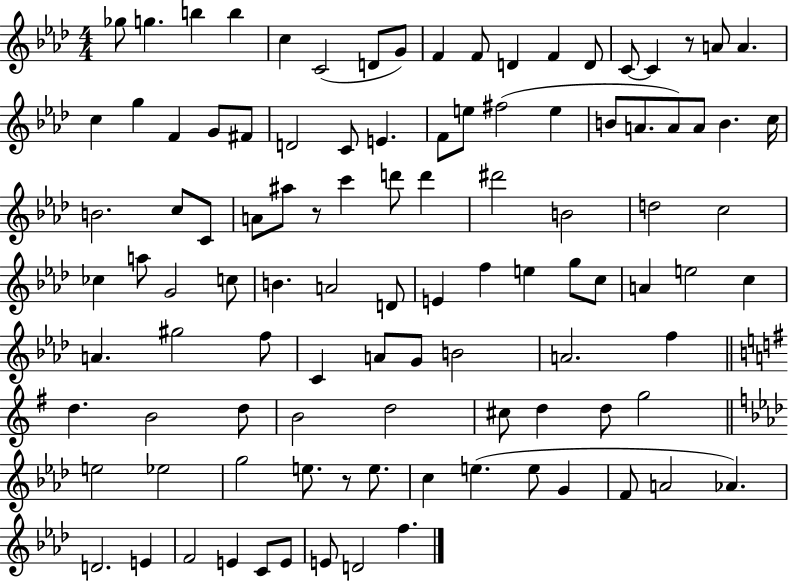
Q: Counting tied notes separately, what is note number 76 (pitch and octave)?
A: D5